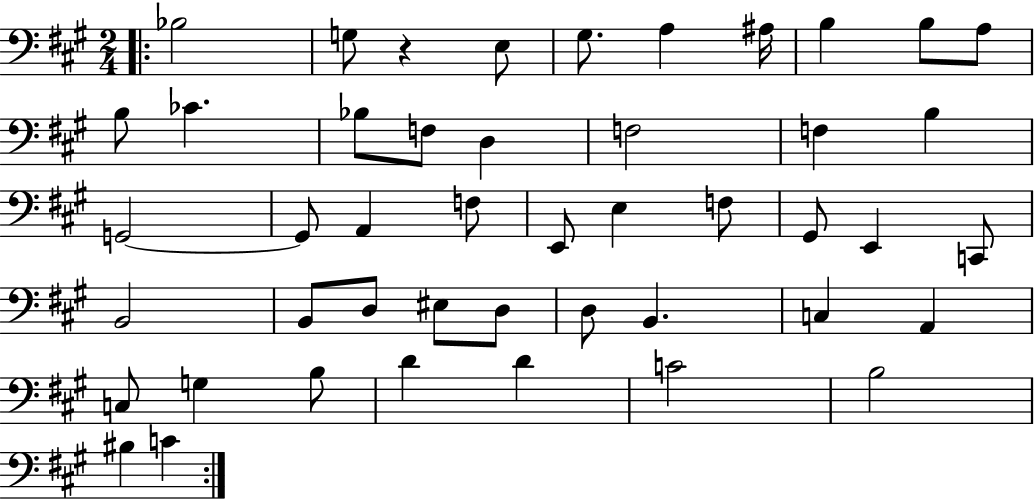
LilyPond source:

{
  \clef bass
  \numericTimeSignature
  \time 2/4
  \key a \major
  \repeat volta 2 { \bar ".|:" bes2 | g8 r4 e8 | gis8. a4 ais16 | b4 b8 a8 | \break b8 ces'4. | bes8 f8 d4 | f2 | f4 b4 | \break g,2~ | g,8 a,4 f8 | e,8 e4 f8 | gis,8 e,4 c,8 | \break b,2 | b,8 d8 eis8 d8 | d8 b,4. | c4 a,4 | \break c8 g4 b8 | d'4 d'4 | c'2 | b2 | \break bis4 c'4 | }
}